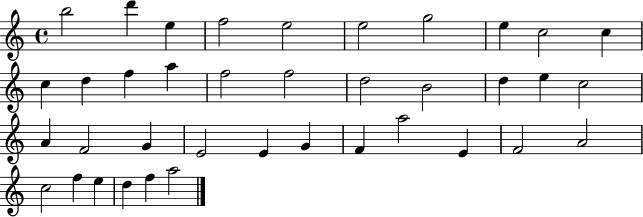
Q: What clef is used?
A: treble